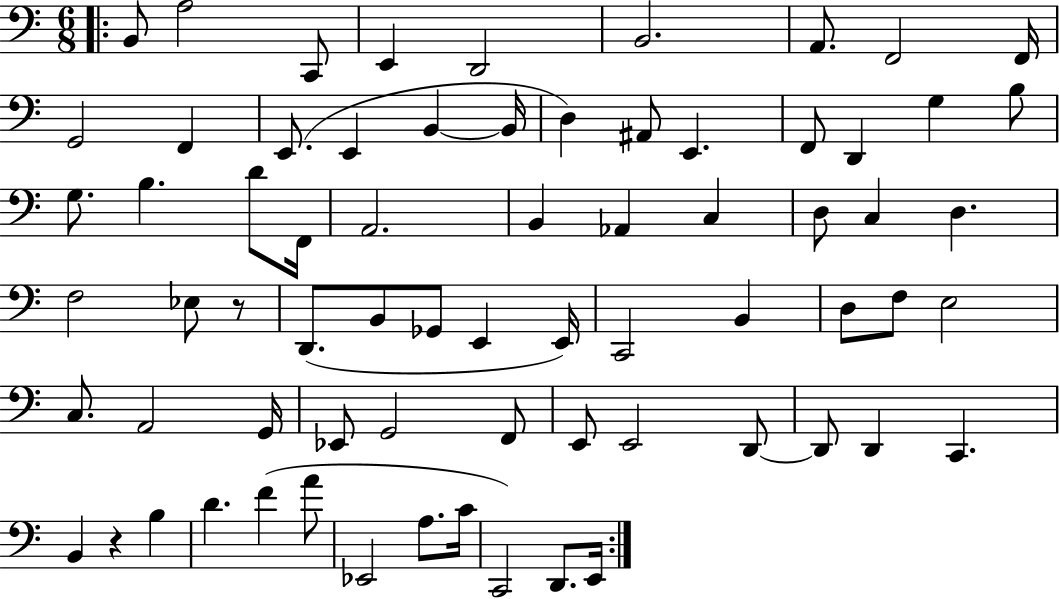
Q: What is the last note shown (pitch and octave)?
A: E2